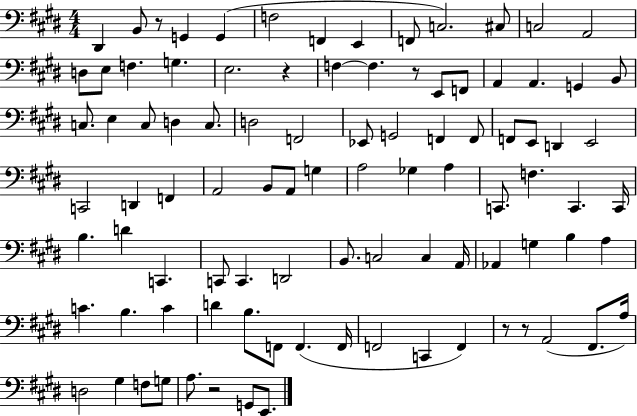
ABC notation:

X:1
T:
M:4/4
L:1/8
K:E clef=bass
D,,2 B,, z =G,,2 (=G,,2 | =F,4 =F,,2 E,,2 | =F,, =C,6) ^C, | =C,4 A,,4 |
=D, E, =F,3 =G,3 | E,6 z2 | =F,2- =F,3 z E,, =F,, | A,,2 A,,3 =G,,2 B,, |
=C,3/2 E,2 =C, =D,2 =C,3/2 | =D,4 =F,,4 | _E,, =G,,4 =F,,2 =F,, | =F,, E,, =D,,2 E,,4 |
=C,,4 =D,,2 =F,,2 | A,,4 B,, A,, =G,2 | A,4 _G,2 A,2 | =C,,3/2 =F,3 =C,,3 =C,,/2 |
B,3 =D2 =C,,3 | =C,, =C,,3 =D,,4 | B,,3/2 =C,4 =C,2 A,,/2 | _A,,2 =G,2 B,2 =A,2 |
=C3 B,3 =C2 | =D2 B,3/2 =F,, (=F,,3 =F,,/2 | =F,,4 =C,,2 =F,,2) | z z (A,,4 F,,3/2 A,/2) |
=D,4 G,2 =F, =G, | A,3/2 z4 =G,, E,,3/2 |]